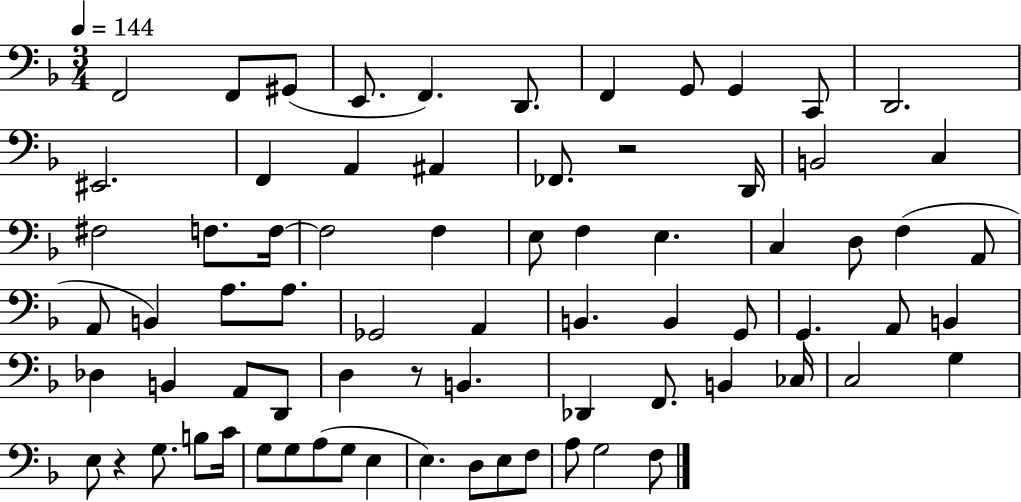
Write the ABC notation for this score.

X:1
T:
M:3/4
L:1/8
Q:1/4=144
K:F clef=bass
F,,4 F,, (^G,, | E,,3/2 F,,3) D,,3/2 | F,,2 G,, G,,2 C,, | D,,6 |
^E,,6 | F,,2 A,,2 ^A,,2 | _F,,3/2 z4 D,,/2 | =B,,4 C,2 |
^F,4 =F,3/2 =F,/2- | F,4 F,2 | E, F,2 E,3 | C,2 D, (F,2 A,, |
A,, =B,,2) A,3/2 A,3/2 | _G,,4 A,,2 | =B,,3 =B,,2 G,, | G,,3 A,, =B,,2 |
_D,2 =B,,2 A,, =D,, | D,2 z =B,,3 | _D,,2 F,,3/2 =B,,2 _C,/2 | C,4 G,2 |
E, z2 G,3/2 =B, C/2 | G, G, (A, G, E,2 | E,3) D, E, F, | A, G,4 F, |]